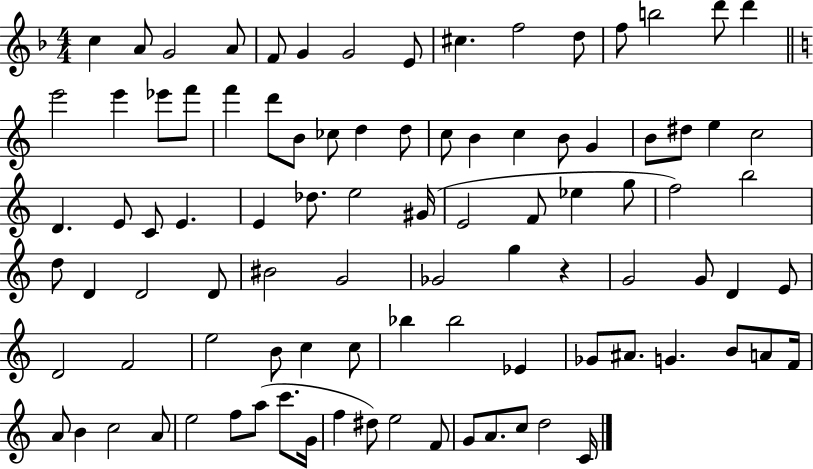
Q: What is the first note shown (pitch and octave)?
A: C5